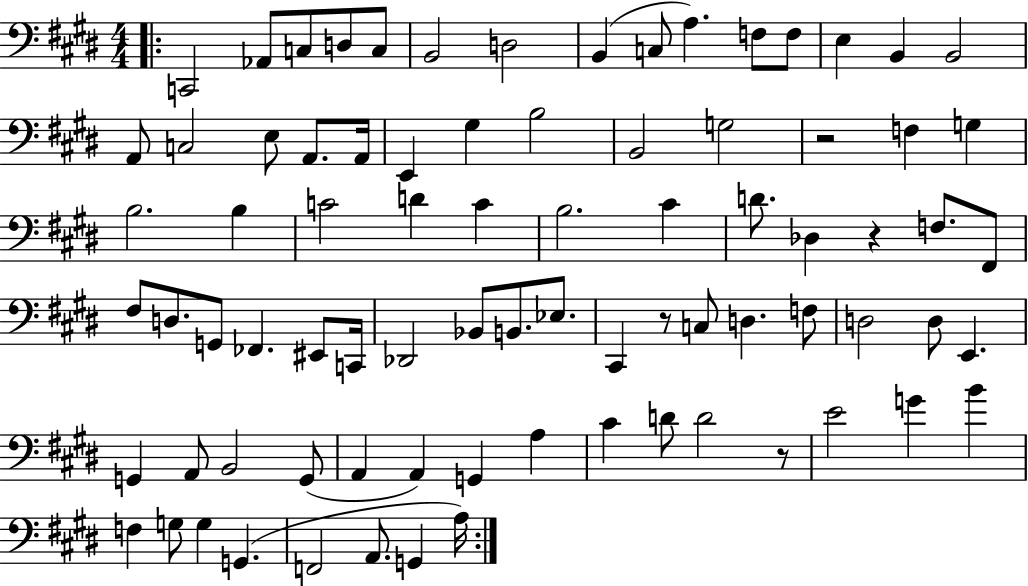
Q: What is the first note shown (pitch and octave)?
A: C2